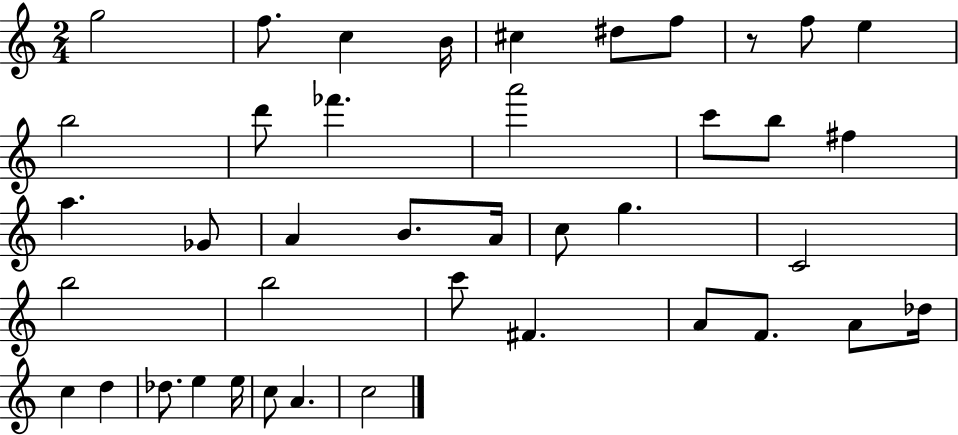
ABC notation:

X:1
T:
M:2/4
L:1/8
K:C
g4 | f3/2 c2 B/2 | ^c2 ^d f | z f e2 |
b4 | d' _f'3 | a'4 | c' b ^f2 |
a3 _G | A2 B3/2 A/2 | c g3 | C4 |
b4 | b4 | c' ^F3 | A F3/2 A _d/2 |
c2 d2 | _d3/2 e2 e/2 | c A3 | c4 |]